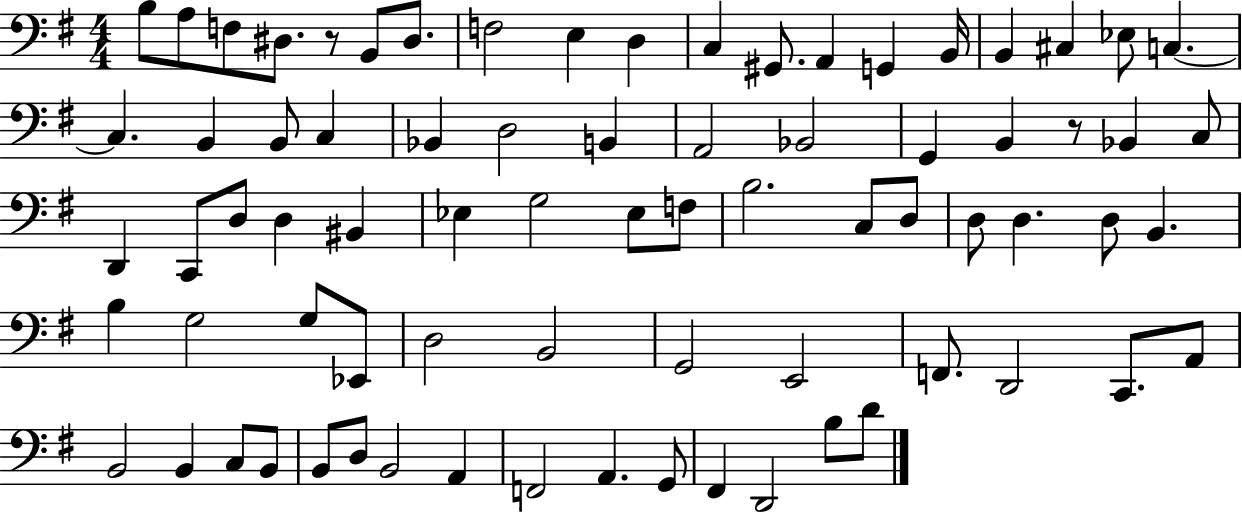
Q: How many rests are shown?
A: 2